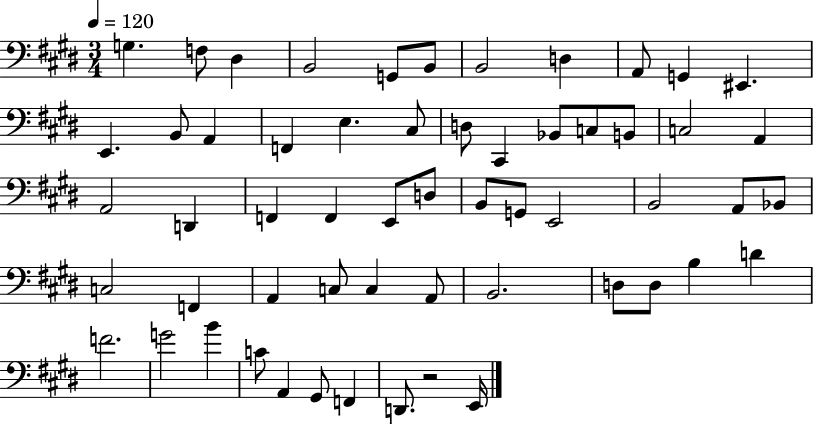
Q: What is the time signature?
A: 3/4